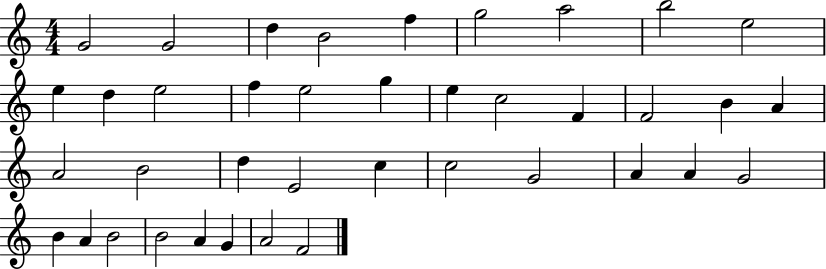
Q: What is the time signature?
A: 4/4